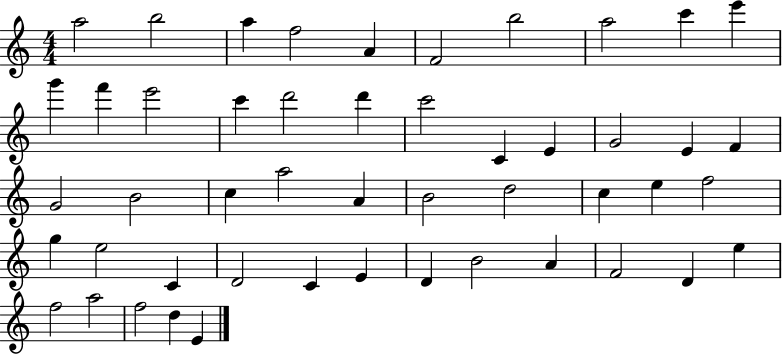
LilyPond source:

{
  \clef treble
  \numericTimeSignature
  \time 4/4
  \key c \major
  a''2 b''2 | a''4 f''2 a'4 | f'2 b''2 | a''2 c'''4 e'''4 | \break g'''4 f'''4 e'''2 | c'''4 d'''2 d'''4 | c'''2 c'4 e'4 | g'2 e'4 f'4 | \break g'2 b'2 | c''4 a''2 a'4 | b'2 d''2 | c''4 e''4 f''2 | \break g''4 e''2 c'4 | d'2 c'4 e'4 | d'4 b'2 a'4 | f'2 d'4 e''4 | \break f''2 a''2 | f''2 d''4 e'4 | \bar "|."
}